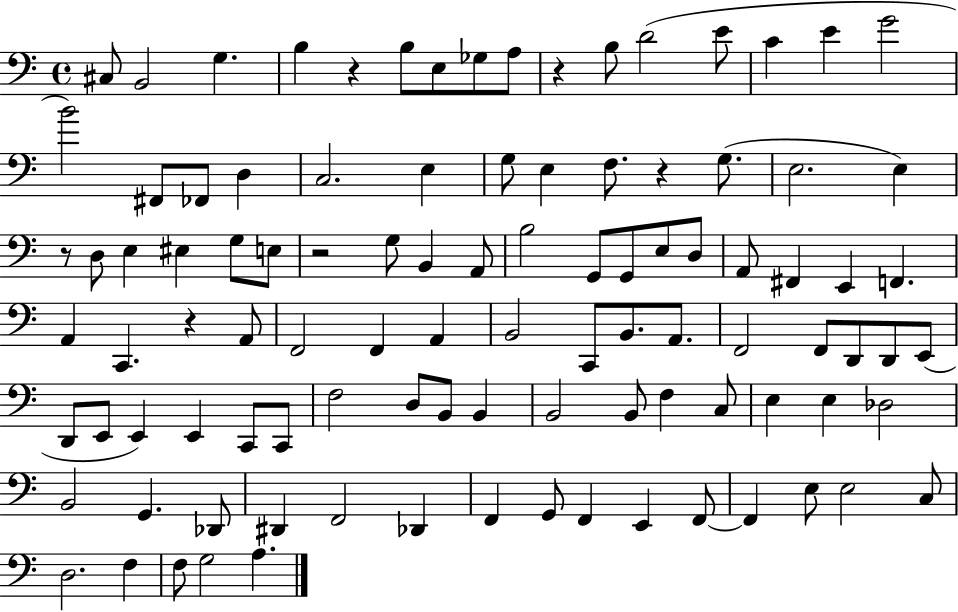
{
  \clef bass
  \time 4/4
  \defaultTimeSignature
  \key c \major
  cis8 b,2 g4. | b4 r4 b8 e8 ges8 a8 | r4 b8 d'2( e'8 | c'4 e'4 g'2 | \break b'2) fis,8 fes,8 d4 | c2. e4 | g8 e4 f8. r4 g8.( | e2. e4) | \break r8 d8 e4 eis4 g8 e8 | r2 g8 b,4 a,8 | b2 g,8 g,8 e8 d8 | a,8 fis,4 e,4 f,4. | \break a,4 c,4. r4 a,8 | f,2 f,4 a,4 | b,2 c,8 b,8. a,8. | f,2 f,8 d,8 d,8 e,8( | \break d,8 e,8 e,4) e,4 c,8 c,8 | f2 d8 b,8 b,4 | b,2 b,8 f4 c8 | e4 e4 des2 | \break b,2 g,4. des,8 | dis,4 f,2 des,4 | f,4 g,8 f,4 e,4 f,8~ | f,4 e8 e2 c8 | \break d2. f4 | f8 g2 a4. | \bar "|."
}